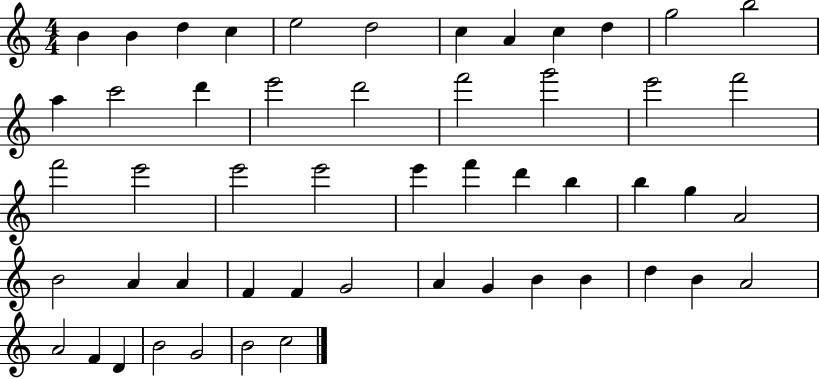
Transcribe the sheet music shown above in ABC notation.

X:1
T:
M:4/4
L:1/8
K:C
B2 B2 d2 c2 | e4 d4 | c2 A2 c2 d2 | g4 b4 |
a2 c'4 d'2 | e'4 d'4 | f'4 g'4 | e'4 f'4 |
f'4 e'4 | e'4 e'4 | e'2 f'2 d'2 b2 | b2 g2 A4 |
B4 A2 A2 | F2 F2 G4 | A2 G2 B2 B2 | d2 B2 A4 |
A4 F2 D2 | B4 G4 | B4 c4 |]